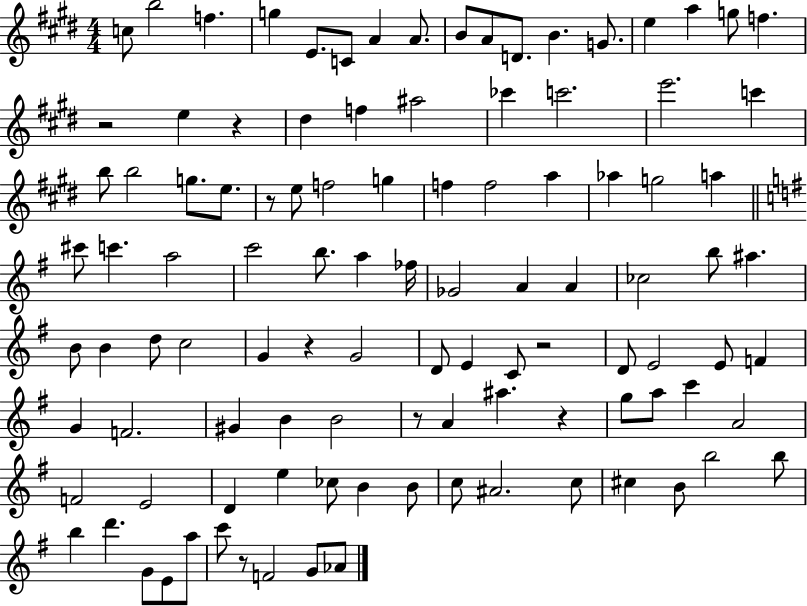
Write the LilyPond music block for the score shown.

{
  \clef treble
  \numericTimeSignature
  \time 4/4
  \key e \major
  c''8 b''2 f''4. | g''4 e'8. c'8 a'4 a'8. | b'8 a'8 d'8. b'4. g'8. | e''4 a''4 g''8 f''4. | \break r2 e''4 r4 | dis''4 f''4 ais''2 | ces'''4 c'''2. | e'''2. c'''4 | \break b''8 b''2 g''8. e''8. | r8 e''8 f''2 g''4 | f''4 f''2 a''4 | aes''4 g''2 a''4 | \break \bar "||" \break \key e \minor cis'''8 c'''4. a''2 | c'''2 b''8. a''4 fes''16 | ges'2 a'4 a'4 | ces''2 b''8 ais''4. | \break b'8 b'4 d''8 c''2 | g'4 r4 g'2 | d'8 e'4 c'8 r2 | d'8 e'2 e'8 f'4 | \break g'4 f'2. | gis'4 b'4 b'2 | r8 a'4 ais''4. r4 | g''8 a''8 c'''4 a'2 | \break f'2 e'2 | d'4 e''4 ces''8 b'4 b'8 | c''8 ais'2. c''8 | cis''4 b'8 b''2 b''8 | \break b''4 d'''4. g'8 e'8 a''8 | c'''8 r8 f'2 g'8 aes'8 | \bar "|."
}